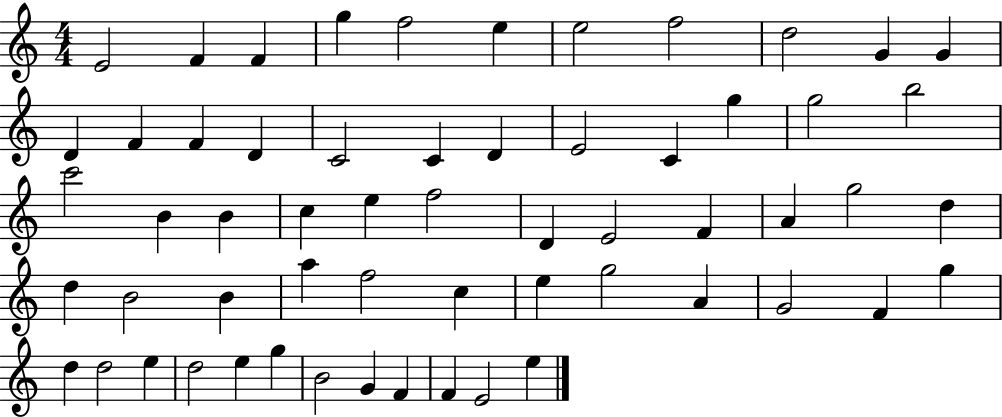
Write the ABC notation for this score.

X:1
T:
M:4/4
L:1/8
K:C
E4 F2 F2 | g2 f4 e2 | e4 f4 | d4 G2 G2 |
D2 F2 F2 D2 | C4 C2 D2 | E4 C2 g2 | g4 b4 |
c'4 B2 B2 | c2 e2 f4 | D2 E4 F2 | A2 g4 d2 |
d2 B4 B2 | a2 f4 c2 | e2 g4 A2 | G4 F2 g2 |
d2 d4 e2 | d4 e2 g2 | B4 G2 F2 | F2 E4 e2 |]